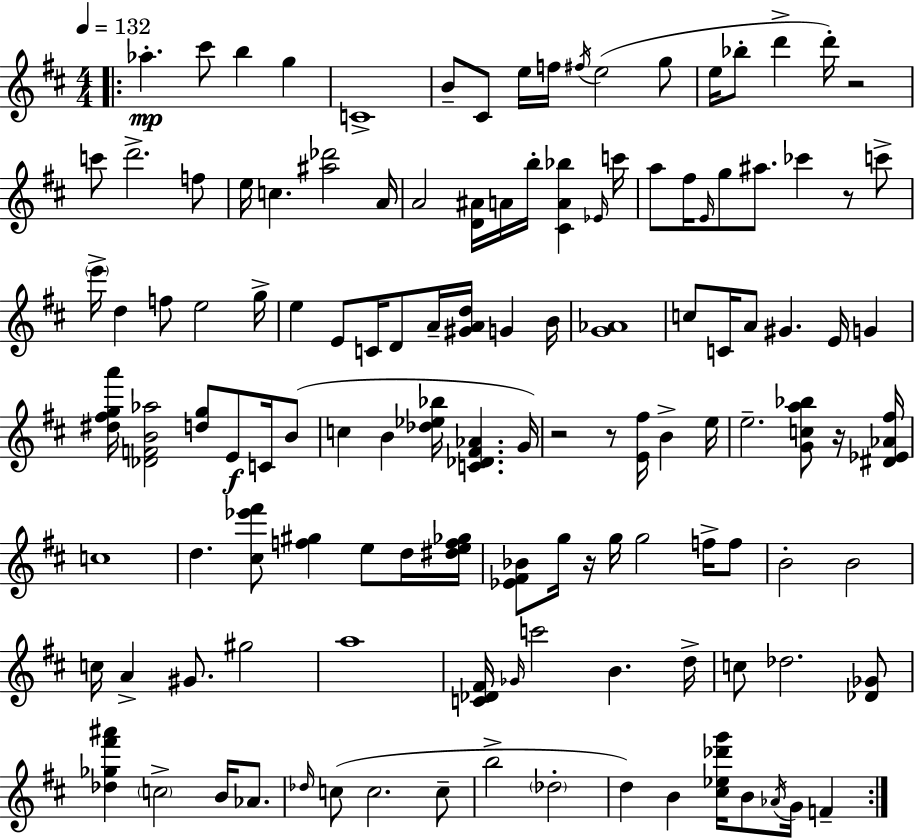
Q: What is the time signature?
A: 4/4